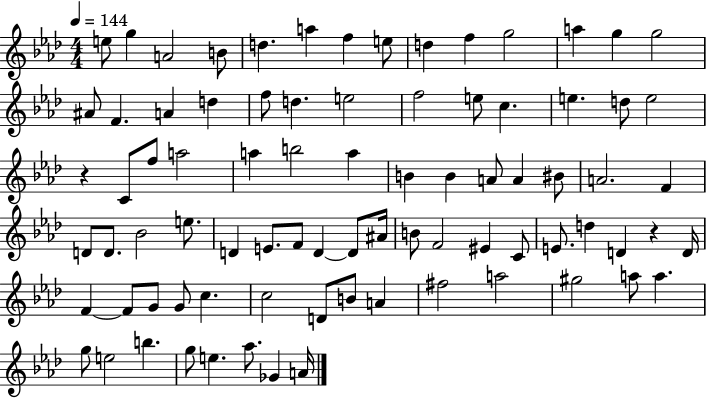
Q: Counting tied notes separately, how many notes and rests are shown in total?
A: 82